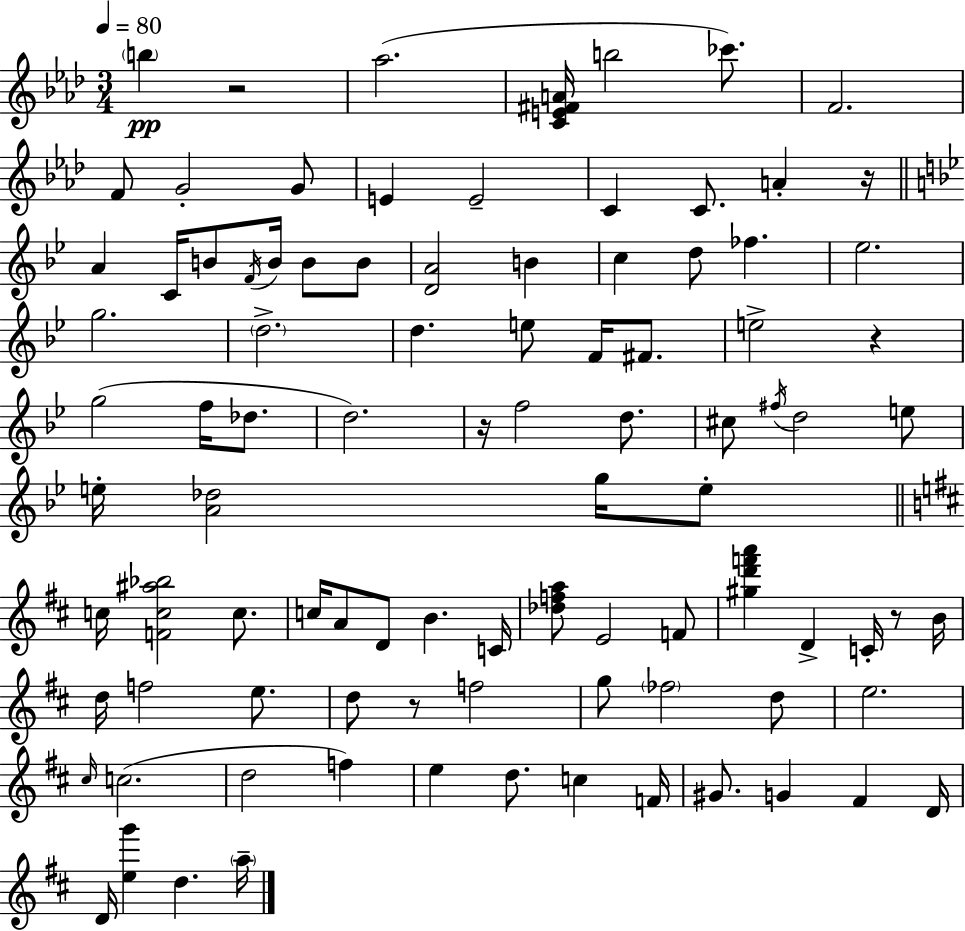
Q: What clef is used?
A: treble